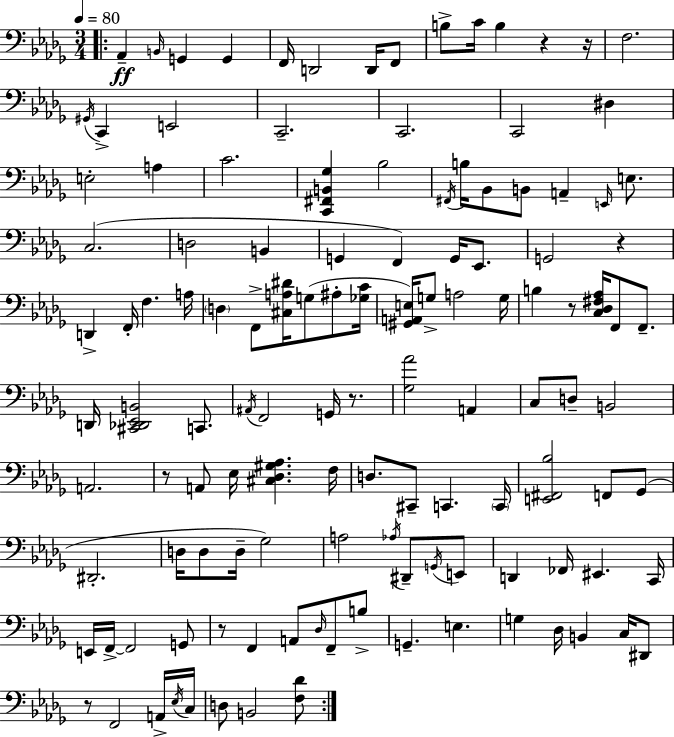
{
  \clef bass
  \numericTimeSignature
  \time 3/4
  \key bes \minor
  \tempo 4 = 80
  \repeat volta 2 { \bar ".|:" aes,4--\ff \grace { b,16 } g,4 g,4 | f,16 d,2 d,16 f,8 | b8-> c'16 b4 r4 r16 | f2. | \break \acciaccatura { gis,16 } c,4-> e,2 | c,2.-- | c,2. | c,2 dis4 | \break e2-. a4 | c'2. | <c, fis, b, ges>4 bes2 | \acciaccatura { fis,16 } b16 bes,8 b,8 a,4-- \grace { e,16 } e8. | \break c2.( | d2 b,4 | g,4 f,4) g,16 ees,8. | g,2 r4 | \break d,4-> f,16-. f4. a16 | \parenthesize d4 f,8-> <cis a dis'>16 g8( ais8-. <ges c'>16 | <gis, a, e>16) g8-> a2 g16 | b4 r8 <c des fis aes>16 f,8 f,8.-- | \break d,16 <cis, des, ees, b,>2 c,8. | \acciaccatura { ais,16 } f,2 g,16 r8. | <ges aes'>2 a,4 | c8 d8-- b,2 | \break a,2. | r8 a,8 ees16 <cis des gis aes>4. f16 | d8. cis,8-- c,4. \parenthesize c,16 | <e, fis, bes>2 f,8 ges,8( | \break dis,2.-. | d16 d8 d16-- ges2) | a2 \acciaccatura { aes16 } dis,8-- \acciaccatura { g,16 } e,8 | d,4 fes,16 eis,4. c,16 | \break e,16 f,16->~ f,2 g,8 | r8 f,4 a,8 \grace { des16 } f,8-- b8-> | g,4.-- e4. | g4 des16 b,4 c16 dis,8 | \break r8 f,2 a,16-> \acciaccatura { ees16 } c16 | d8 b,2 <f des'>8 | }
}